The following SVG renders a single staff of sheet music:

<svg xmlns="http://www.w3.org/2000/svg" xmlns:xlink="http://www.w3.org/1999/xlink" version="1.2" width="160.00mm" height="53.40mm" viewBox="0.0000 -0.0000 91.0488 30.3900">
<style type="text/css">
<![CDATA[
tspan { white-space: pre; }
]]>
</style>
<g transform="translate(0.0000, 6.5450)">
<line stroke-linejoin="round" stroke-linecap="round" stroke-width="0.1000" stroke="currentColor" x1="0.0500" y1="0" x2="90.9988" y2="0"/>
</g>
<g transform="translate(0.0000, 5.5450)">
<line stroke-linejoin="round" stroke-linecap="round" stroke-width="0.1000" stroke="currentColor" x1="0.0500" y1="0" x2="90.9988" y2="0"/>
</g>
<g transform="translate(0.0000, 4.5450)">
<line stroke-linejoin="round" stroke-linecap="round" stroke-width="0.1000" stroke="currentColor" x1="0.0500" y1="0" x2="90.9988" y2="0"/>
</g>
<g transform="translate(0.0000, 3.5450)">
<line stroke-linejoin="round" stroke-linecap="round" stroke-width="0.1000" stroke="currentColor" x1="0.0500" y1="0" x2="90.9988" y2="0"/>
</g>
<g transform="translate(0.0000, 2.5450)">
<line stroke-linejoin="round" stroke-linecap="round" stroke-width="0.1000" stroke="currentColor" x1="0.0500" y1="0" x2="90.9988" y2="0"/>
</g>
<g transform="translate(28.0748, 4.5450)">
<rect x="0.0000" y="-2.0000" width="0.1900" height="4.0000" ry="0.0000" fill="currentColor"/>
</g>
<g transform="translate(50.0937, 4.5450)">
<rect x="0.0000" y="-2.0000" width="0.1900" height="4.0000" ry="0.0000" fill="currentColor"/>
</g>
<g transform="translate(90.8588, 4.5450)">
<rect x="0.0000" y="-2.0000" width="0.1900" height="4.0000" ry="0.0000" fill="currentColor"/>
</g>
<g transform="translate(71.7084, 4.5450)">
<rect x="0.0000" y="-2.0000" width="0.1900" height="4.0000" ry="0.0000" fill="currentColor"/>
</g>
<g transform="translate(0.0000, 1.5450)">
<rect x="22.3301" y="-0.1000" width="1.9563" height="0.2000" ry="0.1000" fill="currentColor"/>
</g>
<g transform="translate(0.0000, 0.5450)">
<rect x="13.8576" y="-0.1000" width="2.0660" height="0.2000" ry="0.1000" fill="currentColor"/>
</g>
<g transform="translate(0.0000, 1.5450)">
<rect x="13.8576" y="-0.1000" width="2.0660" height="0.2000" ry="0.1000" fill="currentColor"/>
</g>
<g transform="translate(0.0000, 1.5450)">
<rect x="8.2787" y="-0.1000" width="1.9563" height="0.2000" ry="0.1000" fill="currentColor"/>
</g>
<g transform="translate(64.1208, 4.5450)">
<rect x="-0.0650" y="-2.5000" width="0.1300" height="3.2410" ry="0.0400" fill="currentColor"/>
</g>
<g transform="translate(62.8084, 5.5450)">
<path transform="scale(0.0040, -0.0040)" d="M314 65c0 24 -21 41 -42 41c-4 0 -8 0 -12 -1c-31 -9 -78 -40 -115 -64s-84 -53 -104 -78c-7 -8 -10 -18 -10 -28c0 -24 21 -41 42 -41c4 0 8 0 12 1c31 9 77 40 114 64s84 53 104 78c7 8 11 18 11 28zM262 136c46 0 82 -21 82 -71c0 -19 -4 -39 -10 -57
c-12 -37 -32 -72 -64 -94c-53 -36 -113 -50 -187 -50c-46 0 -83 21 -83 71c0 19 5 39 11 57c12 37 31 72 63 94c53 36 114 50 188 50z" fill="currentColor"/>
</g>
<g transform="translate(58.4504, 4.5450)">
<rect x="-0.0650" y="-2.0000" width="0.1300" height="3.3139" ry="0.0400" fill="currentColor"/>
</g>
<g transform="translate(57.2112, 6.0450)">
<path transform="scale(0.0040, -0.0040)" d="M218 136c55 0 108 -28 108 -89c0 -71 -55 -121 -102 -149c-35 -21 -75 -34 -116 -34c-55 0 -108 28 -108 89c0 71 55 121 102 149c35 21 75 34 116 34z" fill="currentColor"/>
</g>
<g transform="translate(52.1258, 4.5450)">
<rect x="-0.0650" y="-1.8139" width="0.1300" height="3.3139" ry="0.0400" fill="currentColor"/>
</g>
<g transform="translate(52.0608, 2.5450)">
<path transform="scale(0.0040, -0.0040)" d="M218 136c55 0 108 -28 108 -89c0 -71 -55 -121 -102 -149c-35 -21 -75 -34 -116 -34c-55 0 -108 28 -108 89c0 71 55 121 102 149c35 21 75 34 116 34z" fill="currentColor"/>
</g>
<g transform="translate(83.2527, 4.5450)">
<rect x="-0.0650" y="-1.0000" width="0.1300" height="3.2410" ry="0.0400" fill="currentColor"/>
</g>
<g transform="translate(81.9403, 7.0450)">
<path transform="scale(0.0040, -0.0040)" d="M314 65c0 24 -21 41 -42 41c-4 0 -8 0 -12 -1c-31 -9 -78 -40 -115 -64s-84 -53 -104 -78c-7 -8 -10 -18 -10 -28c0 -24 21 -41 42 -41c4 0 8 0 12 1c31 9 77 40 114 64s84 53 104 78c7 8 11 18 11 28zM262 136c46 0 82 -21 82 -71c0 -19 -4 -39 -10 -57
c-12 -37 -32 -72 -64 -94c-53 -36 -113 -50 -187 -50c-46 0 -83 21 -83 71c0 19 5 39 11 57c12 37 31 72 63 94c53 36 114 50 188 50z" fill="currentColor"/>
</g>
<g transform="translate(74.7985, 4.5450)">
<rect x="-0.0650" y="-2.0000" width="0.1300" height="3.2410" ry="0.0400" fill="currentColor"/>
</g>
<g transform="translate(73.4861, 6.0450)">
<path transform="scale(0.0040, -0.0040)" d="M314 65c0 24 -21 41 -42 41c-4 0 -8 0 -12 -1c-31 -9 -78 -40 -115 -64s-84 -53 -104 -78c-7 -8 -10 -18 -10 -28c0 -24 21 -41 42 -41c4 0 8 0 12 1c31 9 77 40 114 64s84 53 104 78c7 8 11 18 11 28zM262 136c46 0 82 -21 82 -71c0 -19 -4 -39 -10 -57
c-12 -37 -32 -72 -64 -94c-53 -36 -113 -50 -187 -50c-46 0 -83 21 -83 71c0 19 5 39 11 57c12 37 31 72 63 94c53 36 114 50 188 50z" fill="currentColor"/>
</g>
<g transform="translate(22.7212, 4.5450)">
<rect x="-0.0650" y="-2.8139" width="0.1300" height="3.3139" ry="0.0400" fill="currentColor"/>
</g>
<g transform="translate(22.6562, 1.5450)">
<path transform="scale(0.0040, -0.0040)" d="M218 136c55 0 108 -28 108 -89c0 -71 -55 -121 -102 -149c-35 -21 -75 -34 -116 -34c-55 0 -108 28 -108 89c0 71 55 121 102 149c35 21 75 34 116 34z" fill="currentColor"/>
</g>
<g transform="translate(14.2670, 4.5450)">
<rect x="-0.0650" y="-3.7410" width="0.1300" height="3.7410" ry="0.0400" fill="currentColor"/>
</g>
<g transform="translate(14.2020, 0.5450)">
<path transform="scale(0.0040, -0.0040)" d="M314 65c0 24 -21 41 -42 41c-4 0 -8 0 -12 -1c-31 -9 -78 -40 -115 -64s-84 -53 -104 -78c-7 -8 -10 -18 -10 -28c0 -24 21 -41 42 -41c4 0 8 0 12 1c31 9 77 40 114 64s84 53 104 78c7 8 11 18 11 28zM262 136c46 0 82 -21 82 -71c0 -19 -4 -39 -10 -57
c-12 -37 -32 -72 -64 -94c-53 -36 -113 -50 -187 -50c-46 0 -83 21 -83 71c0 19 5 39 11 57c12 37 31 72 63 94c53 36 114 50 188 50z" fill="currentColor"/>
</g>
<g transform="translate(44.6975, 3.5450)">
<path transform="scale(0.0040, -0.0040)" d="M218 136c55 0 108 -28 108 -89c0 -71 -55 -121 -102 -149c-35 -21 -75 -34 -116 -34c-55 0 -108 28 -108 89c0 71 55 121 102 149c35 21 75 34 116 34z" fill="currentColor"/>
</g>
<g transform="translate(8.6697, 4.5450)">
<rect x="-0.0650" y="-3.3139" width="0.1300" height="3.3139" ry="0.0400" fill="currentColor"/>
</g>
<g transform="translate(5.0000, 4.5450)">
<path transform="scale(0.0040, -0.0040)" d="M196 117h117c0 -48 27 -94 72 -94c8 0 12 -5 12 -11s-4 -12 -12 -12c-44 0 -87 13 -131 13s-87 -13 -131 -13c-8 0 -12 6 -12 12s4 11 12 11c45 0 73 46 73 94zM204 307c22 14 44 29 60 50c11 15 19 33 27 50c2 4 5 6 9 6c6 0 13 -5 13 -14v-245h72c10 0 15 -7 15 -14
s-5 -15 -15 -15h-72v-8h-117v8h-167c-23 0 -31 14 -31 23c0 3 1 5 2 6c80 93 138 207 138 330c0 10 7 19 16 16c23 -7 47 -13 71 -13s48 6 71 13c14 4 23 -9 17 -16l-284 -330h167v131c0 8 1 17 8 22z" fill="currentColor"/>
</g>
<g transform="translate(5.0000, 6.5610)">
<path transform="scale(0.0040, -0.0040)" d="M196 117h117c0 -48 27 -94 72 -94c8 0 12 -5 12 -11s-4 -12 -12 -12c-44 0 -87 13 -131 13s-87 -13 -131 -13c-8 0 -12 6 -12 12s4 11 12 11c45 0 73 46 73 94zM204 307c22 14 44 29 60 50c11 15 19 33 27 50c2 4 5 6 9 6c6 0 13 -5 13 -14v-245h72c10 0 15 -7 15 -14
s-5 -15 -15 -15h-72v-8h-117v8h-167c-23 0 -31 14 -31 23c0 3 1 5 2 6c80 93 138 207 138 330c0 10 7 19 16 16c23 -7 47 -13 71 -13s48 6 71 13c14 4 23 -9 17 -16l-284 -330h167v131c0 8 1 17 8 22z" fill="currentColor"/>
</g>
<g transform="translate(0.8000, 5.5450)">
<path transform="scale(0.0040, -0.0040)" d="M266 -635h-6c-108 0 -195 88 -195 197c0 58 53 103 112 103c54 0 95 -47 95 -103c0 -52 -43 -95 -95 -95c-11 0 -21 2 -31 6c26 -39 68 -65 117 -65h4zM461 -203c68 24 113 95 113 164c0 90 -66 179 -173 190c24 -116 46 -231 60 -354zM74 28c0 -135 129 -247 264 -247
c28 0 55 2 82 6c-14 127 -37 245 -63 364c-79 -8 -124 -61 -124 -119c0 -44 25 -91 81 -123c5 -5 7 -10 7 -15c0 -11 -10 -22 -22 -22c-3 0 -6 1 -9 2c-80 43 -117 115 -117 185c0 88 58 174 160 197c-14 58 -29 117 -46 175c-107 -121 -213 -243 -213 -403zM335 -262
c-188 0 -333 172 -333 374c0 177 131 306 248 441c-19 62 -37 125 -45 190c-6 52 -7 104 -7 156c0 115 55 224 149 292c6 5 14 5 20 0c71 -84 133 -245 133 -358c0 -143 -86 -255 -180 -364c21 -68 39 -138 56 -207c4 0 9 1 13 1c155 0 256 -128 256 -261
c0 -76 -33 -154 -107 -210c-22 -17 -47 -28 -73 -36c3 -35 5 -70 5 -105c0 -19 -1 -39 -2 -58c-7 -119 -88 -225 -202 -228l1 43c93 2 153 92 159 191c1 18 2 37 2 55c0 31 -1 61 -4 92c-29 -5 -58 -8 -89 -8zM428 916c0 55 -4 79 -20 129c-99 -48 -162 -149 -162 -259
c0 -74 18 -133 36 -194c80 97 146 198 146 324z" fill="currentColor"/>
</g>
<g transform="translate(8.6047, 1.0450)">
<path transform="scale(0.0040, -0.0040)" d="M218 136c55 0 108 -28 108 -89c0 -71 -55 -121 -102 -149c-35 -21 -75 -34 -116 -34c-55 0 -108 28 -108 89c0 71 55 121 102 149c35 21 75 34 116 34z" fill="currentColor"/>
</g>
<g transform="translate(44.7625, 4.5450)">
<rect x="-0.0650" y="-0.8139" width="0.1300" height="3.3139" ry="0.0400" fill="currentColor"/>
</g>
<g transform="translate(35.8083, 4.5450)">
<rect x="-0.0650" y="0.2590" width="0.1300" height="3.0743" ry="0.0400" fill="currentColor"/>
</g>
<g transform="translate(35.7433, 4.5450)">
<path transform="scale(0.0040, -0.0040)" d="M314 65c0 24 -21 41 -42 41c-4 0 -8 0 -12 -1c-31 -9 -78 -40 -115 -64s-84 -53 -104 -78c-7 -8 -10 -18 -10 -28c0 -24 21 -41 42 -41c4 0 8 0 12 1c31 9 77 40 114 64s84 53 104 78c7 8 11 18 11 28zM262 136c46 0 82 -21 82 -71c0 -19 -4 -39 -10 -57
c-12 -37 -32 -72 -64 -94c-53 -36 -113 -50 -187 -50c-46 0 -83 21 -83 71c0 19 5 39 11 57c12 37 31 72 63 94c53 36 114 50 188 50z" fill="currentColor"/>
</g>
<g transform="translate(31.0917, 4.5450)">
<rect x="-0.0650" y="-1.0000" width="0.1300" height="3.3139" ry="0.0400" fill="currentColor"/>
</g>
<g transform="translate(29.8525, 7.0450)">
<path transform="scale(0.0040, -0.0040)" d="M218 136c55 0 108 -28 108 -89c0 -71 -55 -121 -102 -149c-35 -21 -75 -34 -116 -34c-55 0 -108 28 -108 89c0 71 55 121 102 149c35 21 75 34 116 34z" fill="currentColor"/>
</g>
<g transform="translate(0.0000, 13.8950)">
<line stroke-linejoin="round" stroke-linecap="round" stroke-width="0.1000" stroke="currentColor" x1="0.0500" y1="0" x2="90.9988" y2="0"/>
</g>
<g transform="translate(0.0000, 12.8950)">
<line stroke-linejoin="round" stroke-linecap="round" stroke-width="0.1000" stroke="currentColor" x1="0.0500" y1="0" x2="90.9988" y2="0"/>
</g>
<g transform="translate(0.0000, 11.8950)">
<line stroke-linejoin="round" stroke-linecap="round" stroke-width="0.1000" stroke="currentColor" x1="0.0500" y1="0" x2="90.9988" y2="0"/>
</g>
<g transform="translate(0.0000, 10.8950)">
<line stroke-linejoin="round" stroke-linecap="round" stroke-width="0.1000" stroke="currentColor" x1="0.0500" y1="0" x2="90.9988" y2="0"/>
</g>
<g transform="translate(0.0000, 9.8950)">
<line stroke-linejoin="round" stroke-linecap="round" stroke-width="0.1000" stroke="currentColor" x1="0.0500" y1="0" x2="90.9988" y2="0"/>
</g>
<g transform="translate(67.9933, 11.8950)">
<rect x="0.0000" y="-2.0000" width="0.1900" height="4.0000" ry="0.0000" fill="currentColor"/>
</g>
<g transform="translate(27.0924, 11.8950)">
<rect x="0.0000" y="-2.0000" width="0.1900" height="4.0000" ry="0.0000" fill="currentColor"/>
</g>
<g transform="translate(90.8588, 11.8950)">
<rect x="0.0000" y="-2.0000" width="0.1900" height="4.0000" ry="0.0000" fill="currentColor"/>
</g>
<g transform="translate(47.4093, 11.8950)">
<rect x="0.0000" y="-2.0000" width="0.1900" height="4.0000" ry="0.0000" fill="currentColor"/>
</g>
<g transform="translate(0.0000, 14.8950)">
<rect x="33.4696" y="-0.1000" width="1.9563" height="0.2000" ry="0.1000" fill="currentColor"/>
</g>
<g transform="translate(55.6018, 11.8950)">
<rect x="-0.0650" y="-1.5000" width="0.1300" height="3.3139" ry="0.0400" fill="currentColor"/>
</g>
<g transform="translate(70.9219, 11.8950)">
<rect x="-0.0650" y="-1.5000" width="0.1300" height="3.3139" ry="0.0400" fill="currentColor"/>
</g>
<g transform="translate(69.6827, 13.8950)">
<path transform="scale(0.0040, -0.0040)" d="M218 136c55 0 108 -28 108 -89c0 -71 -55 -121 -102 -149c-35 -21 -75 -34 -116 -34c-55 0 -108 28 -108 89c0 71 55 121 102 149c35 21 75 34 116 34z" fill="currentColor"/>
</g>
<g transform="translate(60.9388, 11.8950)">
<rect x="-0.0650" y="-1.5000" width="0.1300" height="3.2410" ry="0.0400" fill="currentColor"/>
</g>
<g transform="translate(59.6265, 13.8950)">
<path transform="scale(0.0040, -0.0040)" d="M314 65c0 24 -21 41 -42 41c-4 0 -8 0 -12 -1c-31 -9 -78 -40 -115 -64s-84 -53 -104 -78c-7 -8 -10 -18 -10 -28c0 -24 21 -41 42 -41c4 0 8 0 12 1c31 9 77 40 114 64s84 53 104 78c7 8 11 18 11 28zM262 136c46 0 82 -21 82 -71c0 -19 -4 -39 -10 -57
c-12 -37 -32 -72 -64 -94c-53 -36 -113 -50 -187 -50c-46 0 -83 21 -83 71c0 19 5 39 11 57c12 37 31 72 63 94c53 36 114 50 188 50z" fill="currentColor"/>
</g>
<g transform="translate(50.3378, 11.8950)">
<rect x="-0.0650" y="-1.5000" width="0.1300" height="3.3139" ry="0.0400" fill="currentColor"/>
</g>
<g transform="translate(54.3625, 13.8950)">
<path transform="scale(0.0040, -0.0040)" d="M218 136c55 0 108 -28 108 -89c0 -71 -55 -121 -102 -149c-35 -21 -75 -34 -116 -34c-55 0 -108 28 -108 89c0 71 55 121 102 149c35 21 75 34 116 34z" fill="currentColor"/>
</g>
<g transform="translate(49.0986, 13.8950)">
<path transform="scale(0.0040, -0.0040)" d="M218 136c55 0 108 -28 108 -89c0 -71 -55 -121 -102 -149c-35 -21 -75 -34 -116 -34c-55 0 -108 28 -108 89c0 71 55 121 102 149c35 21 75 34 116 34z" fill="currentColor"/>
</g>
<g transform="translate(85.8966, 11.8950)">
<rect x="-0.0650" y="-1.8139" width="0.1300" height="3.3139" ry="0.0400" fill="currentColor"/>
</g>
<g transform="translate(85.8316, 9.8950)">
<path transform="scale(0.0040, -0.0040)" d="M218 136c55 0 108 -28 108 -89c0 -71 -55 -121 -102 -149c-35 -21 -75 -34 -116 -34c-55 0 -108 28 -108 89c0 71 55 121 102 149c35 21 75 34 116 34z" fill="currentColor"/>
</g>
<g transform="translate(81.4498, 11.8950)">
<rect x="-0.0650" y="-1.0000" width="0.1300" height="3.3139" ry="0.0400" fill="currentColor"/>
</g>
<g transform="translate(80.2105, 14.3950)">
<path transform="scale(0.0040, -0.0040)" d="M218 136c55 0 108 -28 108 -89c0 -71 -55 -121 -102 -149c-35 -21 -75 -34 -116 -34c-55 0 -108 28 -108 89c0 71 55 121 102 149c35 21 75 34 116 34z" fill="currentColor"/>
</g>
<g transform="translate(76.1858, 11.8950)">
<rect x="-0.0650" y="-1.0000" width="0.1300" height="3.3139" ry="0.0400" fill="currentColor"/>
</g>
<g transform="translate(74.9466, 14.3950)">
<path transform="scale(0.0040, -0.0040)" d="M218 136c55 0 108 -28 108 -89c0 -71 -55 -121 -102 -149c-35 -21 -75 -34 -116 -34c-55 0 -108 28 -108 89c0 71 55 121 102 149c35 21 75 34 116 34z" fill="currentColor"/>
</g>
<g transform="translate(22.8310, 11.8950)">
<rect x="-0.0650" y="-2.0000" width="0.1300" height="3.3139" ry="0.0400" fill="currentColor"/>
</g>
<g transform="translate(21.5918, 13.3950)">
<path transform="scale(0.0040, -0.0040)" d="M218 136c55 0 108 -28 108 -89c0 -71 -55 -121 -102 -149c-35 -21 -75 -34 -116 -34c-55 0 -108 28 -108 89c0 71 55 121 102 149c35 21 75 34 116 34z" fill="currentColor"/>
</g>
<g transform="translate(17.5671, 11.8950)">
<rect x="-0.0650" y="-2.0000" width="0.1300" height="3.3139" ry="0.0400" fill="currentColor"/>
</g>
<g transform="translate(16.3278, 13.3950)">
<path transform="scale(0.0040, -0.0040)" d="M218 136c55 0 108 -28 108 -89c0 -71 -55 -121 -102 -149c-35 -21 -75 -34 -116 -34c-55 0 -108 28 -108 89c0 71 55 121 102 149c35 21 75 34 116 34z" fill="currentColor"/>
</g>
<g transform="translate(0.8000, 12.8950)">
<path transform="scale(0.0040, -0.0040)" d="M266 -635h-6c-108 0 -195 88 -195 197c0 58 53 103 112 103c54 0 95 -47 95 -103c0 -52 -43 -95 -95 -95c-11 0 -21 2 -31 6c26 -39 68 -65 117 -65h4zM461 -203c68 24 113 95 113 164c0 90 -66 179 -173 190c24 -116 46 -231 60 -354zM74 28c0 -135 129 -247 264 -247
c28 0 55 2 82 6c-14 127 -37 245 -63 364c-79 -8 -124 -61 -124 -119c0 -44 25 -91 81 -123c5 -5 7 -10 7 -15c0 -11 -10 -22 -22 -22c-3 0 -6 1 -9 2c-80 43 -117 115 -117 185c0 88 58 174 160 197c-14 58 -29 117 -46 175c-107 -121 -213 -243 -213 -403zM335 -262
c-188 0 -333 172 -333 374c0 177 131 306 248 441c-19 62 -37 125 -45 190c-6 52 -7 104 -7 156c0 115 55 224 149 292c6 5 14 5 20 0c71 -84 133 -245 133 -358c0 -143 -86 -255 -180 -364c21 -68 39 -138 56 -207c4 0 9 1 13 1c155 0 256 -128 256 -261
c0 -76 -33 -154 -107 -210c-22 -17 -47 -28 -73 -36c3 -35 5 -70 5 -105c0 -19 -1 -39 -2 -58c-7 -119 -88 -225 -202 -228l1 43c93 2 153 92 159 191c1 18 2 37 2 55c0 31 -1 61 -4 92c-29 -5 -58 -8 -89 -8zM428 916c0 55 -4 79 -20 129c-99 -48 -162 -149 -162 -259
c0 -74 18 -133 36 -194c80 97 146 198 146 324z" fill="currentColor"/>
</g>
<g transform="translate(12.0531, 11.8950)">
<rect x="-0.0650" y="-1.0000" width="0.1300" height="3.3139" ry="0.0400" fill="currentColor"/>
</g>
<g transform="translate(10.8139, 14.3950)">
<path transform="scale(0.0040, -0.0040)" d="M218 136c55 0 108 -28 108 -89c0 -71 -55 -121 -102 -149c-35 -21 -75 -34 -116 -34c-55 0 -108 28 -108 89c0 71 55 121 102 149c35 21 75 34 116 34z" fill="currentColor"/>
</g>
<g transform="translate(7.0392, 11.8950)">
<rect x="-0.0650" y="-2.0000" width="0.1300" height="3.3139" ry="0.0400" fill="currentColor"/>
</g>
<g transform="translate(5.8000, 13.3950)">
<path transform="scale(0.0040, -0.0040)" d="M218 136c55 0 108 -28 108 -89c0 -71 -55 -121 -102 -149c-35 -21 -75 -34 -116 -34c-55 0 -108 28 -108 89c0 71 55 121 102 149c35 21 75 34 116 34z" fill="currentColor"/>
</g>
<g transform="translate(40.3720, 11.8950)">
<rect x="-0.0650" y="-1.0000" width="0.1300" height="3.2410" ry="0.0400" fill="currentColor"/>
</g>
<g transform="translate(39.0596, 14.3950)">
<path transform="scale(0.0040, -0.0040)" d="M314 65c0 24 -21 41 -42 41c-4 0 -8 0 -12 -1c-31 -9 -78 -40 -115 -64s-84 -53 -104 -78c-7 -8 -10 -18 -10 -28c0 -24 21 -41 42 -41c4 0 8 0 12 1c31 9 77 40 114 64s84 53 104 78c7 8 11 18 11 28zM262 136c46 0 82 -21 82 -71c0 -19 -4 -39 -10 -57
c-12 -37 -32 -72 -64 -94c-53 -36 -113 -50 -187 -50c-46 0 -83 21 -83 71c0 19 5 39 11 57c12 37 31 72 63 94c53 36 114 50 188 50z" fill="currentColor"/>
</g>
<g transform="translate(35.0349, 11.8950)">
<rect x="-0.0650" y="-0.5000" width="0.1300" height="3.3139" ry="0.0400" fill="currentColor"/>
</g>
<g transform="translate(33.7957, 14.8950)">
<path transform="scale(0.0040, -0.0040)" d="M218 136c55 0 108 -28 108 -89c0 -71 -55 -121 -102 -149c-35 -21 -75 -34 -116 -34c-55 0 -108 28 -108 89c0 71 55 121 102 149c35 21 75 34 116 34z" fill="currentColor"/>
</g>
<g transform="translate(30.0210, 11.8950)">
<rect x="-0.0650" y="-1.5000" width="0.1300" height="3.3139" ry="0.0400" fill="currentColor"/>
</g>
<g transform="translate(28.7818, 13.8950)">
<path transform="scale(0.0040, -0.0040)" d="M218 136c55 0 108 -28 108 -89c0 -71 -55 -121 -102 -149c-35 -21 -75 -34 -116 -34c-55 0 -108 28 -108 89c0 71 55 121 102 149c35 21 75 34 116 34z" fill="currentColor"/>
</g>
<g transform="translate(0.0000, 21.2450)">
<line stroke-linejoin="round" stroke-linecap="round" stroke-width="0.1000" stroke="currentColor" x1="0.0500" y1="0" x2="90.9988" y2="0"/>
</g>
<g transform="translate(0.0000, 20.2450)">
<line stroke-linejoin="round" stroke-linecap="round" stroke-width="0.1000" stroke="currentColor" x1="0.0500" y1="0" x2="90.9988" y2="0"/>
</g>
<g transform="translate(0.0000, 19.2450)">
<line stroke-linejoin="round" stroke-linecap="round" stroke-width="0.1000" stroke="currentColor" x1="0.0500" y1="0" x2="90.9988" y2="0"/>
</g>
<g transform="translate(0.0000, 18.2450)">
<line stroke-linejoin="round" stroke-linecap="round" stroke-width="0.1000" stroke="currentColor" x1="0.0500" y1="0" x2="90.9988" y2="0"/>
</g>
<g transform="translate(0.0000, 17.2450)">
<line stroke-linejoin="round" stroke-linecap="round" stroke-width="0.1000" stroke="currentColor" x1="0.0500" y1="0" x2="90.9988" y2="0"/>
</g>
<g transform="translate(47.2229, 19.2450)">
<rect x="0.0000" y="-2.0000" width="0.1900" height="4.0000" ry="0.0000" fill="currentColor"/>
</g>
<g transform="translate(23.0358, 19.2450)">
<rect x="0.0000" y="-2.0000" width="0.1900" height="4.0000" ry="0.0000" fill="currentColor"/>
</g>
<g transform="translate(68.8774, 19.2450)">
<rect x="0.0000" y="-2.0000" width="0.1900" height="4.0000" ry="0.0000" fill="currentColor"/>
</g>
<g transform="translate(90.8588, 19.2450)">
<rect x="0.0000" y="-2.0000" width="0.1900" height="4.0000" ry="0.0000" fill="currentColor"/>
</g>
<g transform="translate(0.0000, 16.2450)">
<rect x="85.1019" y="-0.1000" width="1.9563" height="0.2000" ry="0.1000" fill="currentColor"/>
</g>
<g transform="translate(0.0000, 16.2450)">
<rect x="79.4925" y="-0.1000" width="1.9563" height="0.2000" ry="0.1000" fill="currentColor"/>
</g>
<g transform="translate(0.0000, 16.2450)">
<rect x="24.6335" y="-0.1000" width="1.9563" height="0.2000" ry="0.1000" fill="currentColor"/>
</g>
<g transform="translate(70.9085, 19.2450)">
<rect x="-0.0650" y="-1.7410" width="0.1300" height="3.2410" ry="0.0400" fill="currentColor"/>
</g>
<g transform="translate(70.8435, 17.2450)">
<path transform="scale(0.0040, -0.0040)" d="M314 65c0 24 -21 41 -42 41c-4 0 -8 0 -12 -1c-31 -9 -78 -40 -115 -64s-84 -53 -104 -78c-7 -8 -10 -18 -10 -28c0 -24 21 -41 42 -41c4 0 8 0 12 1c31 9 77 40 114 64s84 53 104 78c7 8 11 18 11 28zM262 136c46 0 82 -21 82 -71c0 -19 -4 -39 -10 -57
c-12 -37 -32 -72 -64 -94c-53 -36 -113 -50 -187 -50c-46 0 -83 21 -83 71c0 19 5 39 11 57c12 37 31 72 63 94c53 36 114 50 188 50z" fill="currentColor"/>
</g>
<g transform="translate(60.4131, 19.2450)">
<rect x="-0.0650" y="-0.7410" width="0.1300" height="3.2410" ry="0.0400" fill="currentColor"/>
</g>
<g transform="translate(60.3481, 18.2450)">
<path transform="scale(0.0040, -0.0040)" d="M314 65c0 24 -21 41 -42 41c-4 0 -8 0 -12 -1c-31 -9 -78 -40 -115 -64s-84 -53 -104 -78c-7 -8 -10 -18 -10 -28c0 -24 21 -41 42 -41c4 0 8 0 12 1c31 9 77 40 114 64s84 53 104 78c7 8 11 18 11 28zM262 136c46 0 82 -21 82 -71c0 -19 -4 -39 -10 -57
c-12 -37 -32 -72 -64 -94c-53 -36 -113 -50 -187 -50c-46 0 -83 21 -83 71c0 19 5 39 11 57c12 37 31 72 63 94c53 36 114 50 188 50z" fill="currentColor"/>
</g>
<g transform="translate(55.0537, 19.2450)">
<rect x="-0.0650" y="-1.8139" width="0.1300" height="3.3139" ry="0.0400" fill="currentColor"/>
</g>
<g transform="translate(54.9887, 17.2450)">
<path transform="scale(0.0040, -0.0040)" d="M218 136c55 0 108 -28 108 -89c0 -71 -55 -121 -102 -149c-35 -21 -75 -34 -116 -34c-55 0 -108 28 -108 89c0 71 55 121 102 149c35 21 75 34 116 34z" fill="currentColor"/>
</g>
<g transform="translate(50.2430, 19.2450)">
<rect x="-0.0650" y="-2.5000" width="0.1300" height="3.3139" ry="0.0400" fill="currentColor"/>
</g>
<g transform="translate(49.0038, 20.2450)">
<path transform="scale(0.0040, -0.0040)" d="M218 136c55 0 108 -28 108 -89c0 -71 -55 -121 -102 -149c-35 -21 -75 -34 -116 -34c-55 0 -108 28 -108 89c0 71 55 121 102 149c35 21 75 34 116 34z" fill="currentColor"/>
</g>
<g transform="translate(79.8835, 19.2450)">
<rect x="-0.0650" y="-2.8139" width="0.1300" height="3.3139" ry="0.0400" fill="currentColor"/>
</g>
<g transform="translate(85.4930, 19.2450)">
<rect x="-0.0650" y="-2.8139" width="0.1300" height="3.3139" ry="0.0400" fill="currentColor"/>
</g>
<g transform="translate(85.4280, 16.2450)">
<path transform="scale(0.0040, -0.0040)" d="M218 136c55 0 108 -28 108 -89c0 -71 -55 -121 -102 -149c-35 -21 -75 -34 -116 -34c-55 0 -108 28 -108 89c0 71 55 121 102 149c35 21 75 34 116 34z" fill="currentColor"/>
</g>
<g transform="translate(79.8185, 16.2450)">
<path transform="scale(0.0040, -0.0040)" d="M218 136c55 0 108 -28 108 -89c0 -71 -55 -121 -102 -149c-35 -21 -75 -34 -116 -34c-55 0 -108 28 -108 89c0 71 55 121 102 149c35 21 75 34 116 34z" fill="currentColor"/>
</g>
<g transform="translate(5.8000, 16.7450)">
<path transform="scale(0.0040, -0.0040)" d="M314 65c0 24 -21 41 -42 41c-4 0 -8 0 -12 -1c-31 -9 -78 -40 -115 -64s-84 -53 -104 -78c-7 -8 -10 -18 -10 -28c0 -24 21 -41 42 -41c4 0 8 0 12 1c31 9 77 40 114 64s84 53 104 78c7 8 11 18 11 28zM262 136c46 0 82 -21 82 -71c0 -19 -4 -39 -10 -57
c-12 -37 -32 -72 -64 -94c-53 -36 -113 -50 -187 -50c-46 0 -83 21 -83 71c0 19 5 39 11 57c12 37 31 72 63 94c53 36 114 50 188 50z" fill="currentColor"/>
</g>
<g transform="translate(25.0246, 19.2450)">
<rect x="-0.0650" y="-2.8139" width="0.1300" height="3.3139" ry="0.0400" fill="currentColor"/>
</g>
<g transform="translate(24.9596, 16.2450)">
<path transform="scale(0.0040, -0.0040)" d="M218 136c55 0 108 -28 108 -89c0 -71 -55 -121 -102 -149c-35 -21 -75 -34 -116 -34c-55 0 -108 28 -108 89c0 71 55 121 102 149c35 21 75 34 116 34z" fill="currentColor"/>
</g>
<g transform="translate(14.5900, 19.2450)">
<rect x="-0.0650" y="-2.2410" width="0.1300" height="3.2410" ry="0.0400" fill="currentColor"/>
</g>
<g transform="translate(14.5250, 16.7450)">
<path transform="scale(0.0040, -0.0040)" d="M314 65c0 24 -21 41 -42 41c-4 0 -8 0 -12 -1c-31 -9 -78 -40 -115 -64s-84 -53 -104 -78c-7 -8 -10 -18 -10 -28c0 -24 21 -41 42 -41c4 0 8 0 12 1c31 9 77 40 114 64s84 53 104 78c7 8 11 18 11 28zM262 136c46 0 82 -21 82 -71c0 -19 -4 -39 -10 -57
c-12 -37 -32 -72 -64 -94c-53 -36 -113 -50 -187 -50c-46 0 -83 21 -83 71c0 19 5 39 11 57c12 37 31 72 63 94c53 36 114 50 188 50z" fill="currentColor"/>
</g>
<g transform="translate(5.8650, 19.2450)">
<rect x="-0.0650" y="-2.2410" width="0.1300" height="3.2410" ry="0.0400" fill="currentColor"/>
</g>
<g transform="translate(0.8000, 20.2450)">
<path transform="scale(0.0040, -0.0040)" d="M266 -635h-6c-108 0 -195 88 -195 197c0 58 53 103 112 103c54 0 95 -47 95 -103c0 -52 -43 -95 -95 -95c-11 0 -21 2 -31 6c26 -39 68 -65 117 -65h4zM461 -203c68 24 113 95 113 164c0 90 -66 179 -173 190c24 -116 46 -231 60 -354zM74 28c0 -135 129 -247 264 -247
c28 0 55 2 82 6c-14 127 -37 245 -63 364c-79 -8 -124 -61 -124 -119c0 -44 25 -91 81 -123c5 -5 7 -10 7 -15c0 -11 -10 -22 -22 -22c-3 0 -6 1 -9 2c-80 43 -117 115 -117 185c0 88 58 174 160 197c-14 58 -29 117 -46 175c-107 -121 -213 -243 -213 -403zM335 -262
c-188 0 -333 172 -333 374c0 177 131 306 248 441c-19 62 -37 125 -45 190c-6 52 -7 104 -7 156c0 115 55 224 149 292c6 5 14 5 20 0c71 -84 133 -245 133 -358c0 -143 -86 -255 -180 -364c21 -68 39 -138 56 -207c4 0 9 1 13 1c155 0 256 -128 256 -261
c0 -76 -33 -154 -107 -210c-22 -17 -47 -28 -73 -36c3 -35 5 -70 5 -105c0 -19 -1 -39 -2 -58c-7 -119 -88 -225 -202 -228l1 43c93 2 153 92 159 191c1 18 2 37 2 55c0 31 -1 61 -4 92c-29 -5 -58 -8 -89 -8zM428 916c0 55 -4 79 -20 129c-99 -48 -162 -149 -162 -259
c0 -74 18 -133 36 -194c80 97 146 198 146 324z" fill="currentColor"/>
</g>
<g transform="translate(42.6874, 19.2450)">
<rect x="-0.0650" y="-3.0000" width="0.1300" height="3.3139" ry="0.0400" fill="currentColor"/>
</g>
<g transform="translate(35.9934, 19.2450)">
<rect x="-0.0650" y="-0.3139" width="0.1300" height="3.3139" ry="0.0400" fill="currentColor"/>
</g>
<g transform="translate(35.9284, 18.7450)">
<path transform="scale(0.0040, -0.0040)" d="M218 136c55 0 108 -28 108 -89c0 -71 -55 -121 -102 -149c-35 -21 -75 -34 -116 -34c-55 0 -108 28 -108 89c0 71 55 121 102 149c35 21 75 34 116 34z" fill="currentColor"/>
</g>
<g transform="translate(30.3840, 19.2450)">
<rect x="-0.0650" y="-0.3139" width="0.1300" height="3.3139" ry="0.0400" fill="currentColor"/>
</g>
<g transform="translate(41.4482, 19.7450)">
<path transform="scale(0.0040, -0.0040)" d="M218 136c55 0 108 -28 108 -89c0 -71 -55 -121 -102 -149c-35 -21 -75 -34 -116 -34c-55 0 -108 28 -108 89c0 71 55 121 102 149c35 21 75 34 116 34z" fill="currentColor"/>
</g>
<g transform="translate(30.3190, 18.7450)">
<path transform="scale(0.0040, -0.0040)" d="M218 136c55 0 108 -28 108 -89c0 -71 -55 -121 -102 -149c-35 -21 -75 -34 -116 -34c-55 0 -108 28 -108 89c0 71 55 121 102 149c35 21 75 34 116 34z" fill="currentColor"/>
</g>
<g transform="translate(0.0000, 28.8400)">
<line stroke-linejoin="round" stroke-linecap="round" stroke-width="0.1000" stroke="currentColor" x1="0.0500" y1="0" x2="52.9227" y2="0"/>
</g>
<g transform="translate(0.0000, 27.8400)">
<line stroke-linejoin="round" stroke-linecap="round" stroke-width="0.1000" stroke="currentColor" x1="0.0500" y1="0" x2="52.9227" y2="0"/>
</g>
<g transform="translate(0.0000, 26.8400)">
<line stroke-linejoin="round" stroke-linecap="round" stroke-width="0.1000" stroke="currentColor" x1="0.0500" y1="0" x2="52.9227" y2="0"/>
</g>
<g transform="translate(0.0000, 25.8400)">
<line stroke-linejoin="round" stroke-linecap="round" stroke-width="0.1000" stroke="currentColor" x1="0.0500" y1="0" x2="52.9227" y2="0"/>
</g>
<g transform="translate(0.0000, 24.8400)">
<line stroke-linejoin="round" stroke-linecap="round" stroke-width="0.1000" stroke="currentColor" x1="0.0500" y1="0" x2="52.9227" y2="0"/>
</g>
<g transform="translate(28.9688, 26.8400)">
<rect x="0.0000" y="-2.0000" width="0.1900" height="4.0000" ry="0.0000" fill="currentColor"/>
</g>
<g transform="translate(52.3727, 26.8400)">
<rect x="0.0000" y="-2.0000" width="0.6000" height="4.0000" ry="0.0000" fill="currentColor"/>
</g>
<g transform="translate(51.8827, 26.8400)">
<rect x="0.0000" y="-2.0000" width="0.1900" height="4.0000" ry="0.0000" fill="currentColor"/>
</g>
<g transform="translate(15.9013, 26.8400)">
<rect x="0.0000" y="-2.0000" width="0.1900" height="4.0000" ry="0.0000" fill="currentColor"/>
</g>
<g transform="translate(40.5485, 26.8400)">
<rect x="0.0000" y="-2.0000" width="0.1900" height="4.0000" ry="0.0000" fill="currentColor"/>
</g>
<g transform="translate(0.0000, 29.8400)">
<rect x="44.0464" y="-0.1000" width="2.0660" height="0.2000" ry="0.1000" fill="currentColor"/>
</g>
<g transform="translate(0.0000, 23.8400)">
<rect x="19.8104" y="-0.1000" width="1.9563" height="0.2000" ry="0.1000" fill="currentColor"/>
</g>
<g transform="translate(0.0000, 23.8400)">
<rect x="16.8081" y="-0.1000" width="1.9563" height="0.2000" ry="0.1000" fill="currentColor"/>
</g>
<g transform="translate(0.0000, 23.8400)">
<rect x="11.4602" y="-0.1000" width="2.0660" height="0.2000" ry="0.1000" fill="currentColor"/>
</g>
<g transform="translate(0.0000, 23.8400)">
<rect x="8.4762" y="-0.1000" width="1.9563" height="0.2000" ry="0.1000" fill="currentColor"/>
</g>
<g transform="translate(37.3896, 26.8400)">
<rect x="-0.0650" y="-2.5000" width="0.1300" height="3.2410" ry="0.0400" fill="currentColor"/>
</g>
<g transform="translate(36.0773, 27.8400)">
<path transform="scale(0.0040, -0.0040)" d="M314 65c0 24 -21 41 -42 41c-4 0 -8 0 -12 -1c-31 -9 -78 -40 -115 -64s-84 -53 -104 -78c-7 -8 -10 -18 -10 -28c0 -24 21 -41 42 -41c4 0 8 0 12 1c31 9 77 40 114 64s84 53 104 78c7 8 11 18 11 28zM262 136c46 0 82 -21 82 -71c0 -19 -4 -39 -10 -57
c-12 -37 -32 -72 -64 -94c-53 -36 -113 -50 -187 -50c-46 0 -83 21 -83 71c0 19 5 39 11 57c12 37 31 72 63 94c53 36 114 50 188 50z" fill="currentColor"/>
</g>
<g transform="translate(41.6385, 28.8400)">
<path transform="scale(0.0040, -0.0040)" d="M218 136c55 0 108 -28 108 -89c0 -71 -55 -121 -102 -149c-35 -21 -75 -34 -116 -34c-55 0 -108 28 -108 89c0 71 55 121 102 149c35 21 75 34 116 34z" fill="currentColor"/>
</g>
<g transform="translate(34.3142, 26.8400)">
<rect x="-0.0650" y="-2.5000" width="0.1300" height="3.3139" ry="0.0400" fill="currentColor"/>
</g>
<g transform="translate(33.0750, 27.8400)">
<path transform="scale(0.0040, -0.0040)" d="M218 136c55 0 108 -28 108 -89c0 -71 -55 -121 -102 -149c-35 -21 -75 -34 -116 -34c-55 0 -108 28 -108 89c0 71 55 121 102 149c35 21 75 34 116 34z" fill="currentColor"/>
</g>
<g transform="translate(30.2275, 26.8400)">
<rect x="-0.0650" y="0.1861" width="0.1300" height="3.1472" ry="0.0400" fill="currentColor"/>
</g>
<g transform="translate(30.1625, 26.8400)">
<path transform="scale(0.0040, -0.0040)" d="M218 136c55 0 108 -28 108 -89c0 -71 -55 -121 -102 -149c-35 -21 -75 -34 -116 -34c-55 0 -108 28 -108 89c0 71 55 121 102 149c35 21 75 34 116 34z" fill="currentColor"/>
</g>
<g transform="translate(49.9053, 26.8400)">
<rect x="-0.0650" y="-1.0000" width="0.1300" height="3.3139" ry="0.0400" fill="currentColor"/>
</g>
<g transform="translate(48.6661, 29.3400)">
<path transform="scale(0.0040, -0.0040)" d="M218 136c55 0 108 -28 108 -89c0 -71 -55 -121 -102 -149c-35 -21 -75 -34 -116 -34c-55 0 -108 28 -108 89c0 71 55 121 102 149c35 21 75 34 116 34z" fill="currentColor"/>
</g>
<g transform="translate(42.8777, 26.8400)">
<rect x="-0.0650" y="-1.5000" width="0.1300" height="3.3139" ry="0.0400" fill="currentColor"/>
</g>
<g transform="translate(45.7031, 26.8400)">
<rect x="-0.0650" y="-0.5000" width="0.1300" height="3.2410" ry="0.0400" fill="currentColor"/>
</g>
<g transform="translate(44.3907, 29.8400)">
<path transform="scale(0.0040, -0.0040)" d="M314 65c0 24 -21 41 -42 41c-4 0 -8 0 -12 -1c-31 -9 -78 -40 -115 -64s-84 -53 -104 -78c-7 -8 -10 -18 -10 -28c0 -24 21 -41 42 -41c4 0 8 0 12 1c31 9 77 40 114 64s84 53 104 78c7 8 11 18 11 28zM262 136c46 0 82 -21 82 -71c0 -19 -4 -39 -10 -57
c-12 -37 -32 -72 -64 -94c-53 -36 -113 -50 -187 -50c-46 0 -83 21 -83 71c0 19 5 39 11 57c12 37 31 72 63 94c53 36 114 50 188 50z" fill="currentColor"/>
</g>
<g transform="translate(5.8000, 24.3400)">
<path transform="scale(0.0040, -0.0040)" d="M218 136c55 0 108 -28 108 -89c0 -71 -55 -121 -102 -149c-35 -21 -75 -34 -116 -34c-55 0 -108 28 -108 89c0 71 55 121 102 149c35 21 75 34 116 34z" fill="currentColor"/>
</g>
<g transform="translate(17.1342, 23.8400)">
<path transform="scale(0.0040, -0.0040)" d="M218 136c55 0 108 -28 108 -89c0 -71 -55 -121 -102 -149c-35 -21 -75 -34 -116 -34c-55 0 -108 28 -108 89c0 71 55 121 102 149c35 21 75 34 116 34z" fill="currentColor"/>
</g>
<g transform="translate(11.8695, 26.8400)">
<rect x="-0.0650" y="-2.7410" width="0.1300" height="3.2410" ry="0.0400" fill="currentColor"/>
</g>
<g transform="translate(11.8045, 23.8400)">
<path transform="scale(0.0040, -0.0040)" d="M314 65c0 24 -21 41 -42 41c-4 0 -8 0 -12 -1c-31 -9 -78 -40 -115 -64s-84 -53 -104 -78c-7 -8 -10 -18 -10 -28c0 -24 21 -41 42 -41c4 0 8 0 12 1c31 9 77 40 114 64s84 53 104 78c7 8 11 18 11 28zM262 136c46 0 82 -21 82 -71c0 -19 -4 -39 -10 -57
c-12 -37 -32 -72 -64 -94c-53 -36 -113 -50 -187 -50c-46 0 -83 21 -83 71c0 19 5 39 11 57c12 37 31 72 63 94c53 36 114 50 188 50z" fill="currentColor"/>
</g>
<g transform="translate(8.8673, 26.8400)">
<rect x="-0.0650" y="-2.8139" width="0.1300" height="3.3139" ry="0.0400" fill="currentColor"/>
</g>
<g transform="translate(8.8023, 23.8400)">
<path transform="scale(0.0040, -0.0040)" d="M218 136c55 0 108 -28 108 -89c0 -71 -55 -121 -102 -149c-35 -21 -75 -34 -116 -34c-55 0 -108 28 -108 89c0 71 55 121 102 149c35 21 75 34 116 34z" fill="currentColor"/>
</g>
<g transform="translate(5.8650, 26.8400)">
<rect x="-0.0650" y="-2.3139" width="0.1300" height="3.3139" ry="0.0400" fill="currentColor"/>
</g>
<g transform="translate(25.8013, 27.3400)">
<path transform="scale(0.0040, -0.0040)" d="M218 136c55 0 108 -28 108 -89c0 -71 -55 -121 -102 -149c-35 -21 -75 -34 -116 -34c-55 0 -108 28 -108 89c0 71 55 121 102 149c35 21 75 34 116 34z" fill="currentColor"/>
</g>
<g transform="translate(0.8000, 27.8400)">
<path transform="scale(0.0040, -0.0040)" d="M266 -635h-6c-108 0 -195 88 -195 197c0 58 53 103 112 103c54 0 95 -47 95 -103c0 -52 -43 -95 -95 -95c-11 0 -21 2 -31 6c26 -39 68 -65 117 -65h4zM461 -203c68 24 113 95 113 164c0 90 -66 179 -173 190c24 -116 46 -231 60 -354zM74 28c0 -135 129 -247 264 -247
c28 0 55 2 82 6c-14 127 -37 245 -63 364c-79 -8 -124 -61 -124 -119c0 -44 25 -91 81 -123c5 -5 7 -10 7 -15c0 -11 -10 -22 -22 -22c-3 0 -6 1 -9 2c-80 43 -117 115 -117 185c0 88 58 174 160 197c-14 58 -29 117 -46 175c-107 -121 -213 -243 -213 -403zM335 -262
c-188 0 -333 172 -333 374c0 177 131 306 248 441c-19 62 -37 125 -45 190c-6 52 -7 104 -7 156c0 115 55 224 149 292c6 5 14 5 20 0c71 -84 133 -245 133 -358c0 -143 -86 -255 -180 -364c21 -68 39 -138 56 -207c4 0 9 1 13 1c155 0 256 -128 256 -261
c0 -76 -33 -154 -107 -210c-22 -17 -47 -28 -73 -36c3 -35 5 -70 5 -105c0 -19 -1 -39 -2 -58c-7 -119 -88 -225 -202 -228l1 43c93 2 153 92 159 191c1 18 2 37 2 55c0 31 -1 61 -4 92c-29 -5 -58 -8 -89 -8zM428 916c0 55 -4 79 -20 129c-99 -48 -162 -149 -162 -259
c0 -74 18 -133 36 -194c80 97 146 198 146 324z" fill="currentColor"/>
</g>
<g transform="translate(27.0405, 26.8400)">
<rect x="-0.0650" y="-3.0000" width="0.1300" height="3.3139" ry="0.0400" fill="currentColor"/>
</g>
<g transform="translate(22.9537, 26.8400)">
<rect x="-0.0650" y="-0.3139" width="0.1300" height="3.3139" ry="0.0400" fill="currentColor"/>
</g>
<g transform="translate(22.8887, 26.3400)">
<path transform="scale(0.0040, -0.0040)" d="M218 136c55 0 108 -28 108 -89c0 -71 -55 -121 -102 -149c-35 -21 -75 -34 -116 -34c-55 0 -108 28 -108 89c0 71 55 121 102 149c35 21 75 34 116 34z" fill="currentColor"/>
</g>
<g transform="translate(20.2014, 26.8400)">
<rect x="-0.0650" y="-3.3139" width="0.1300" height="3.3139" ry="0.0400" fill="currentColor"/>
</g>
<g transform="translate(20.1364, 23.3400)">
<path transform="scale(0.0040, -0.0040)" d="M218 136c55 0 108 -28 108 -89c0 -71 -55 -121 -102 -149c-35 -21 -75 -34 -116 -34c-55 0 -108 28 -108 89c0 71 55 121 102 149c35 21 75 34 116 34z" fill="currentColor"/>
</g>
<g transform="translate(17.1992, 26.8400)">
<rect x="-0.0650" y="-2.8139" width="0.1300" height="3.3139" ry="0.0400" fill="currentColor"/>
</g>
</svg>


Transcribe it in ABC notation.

X:1
T:
M:4/4
L:1/8
K:C
b2 c'4 a2 | D2 B4 d2 | f2 F2 G4 | F4 D4 |
F2 D2 F2 F2 | E2 C2 D4 | E2 E2 E4 | E2 D2 D2 f2 |
g4 g4 | a2 c2 c2 A2 | G2 f2 d4 | f4 a2 a2 |
g2 a2 a4 | a2 b2 c2 A2 | B2 G2 G4 | E2 C4 D2 |]